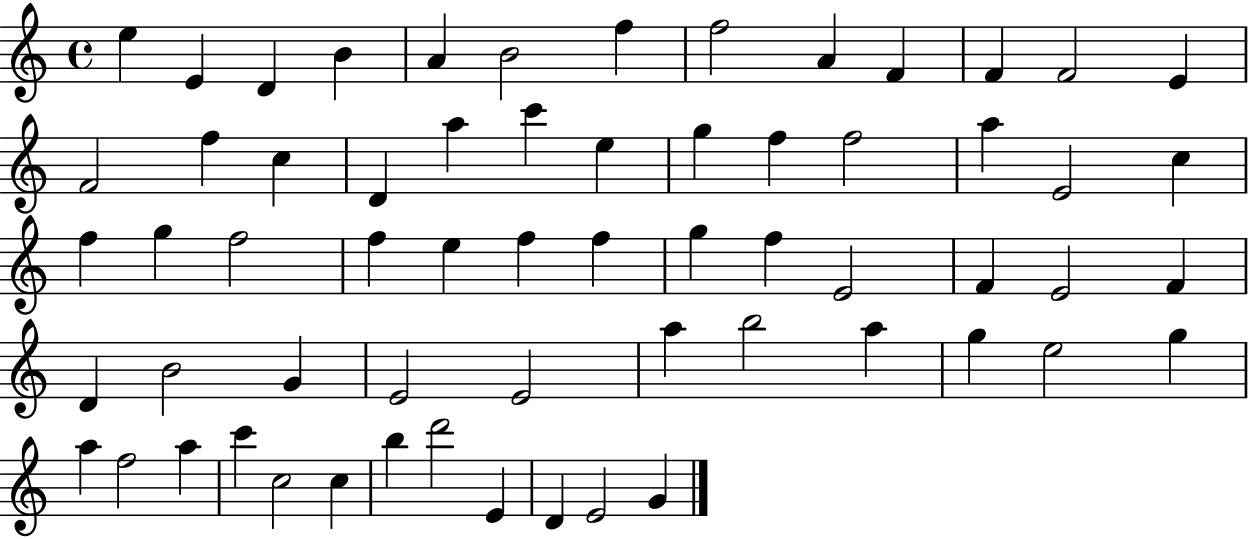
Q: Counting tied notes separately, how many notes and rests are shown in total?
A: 62